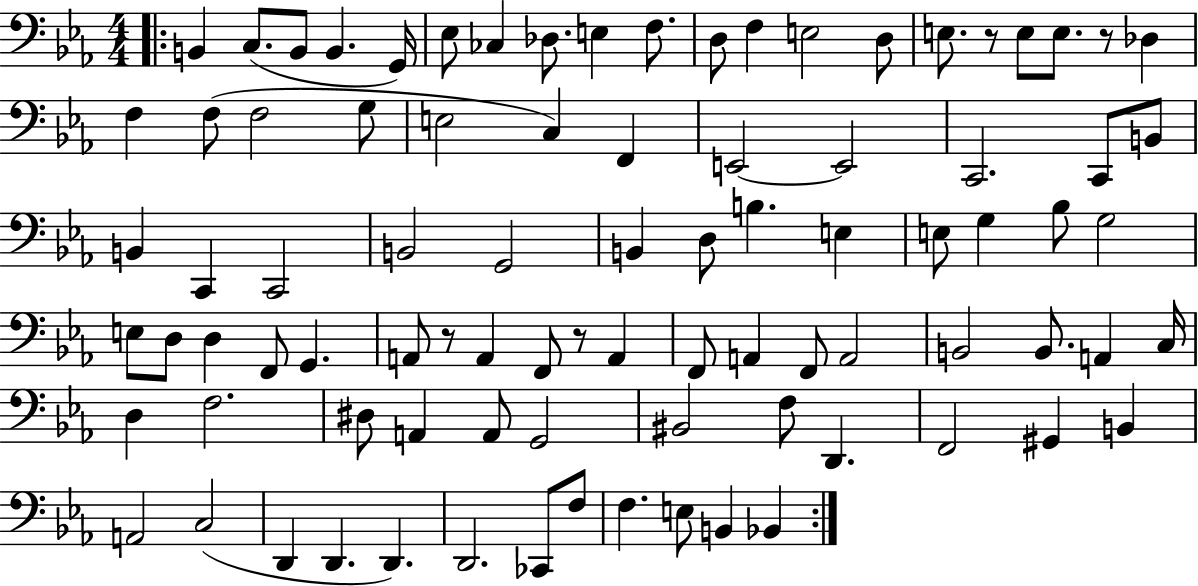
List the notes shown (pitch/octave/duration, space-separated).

B2/q C3/e. B2/e B2/q. G2/s Eb3/e Cb3/q Db3/e. E3/q F3/e. D3/e F3/q E3/h D3/e E3/e. R/e E3/e E3/e. R/e Db3/q F3/q F3/e F3/h G3/e E3/h C3/q F2/q E2/h E2/h C2/h. C2/e B2/e B2/q C2/q C2/h B2/h G2/h B2/q D3/e B3/q. E3/q E3/e G3/q Bb3/e G3/h E3/e D3/e D3/q F2/e G2/q. A2/e R/e A2/q F2/e R/e A2/q F2/e A2/q F2/e A2/h B2/h B2/e. A2/q C3/s D3/q F3/h. D#3/e A2/q A2/e G2/h B#2/h F3/e D2/q. F2/h G#2/q B2/q A2/h C3/h D2/q D2/q. D2/q. D2/h. Cb2/e F3/e F3/q. E3/e B2/q Bb2/q